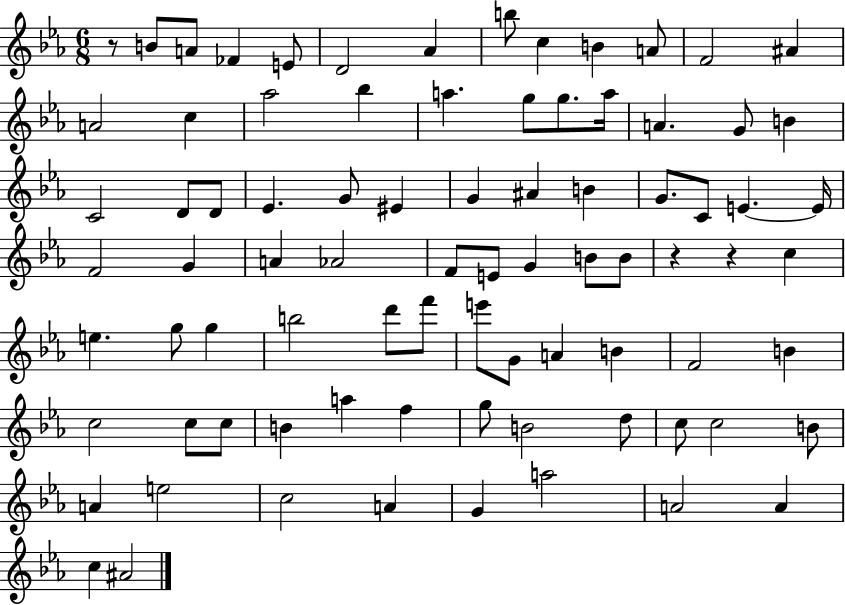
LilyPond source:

{
  \clef treble
  \numericTimeSignature
  \time 6/8
  \key ees \major
  r8 b'8 a'8 fes'4 e'8 | d'2 aes'4 | b''8 c''4 b'4 a'8 | f'2 ais'4 | \break a'2 c''4 | aes''2 bes''4 | a''4. g''8 g''8. a''16 | a'4. g'8 b'4 | \break c'2 d'8 d'8 | ees'4. g'8 eis'4 | g'4 ais'4 b'4 | g'8. c'8 e'4.~ e'16 | \break f'2 g'4 | a'4 aes'2 | f'8 e'8 g'4 b'8 b'8 | r4 r4 c''4 | \break e''4. g''8 g''4 | b''2 d'''8 f'''8 | e'''8 g'8 a'4 b'4 | f'2 b'4 | \break c''2 c''8 c''8 | b'4 a''4 f''4 | g''8 b'2 d''8 | c''8 c''2 b'8 | \break a'4 e''2 | c''2 a'4 | g'4 a''2 | a'2 a'4 | \break c''4 ais'2 | \bar "|."
}